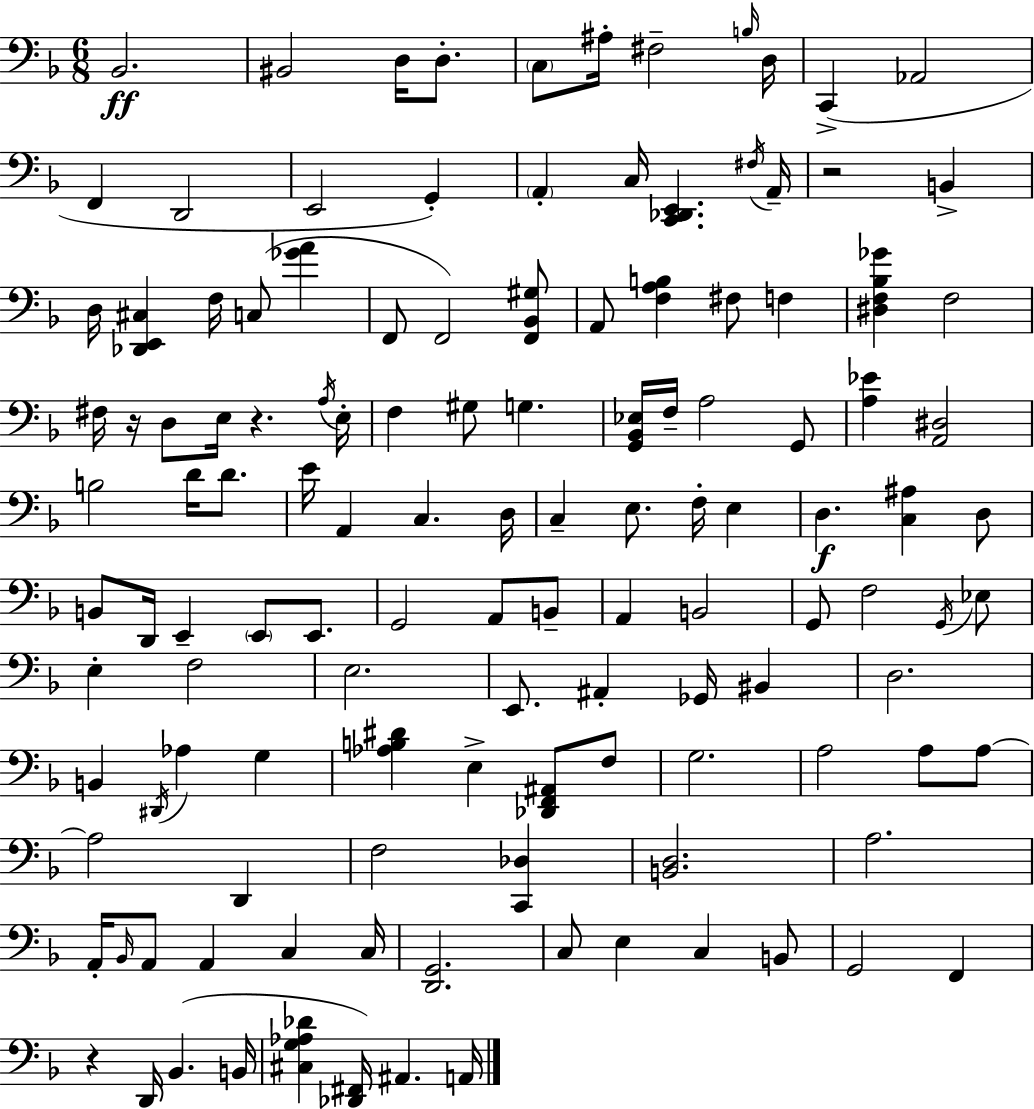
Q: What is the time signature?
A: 6/8